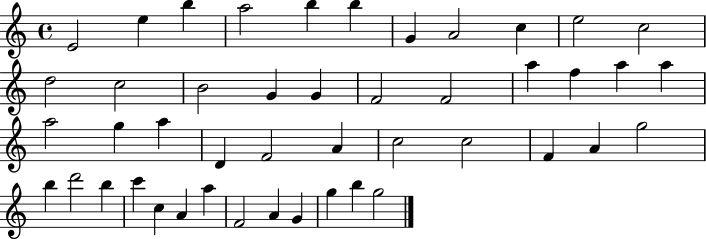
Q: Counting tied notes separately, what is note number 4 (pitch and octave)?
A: A5